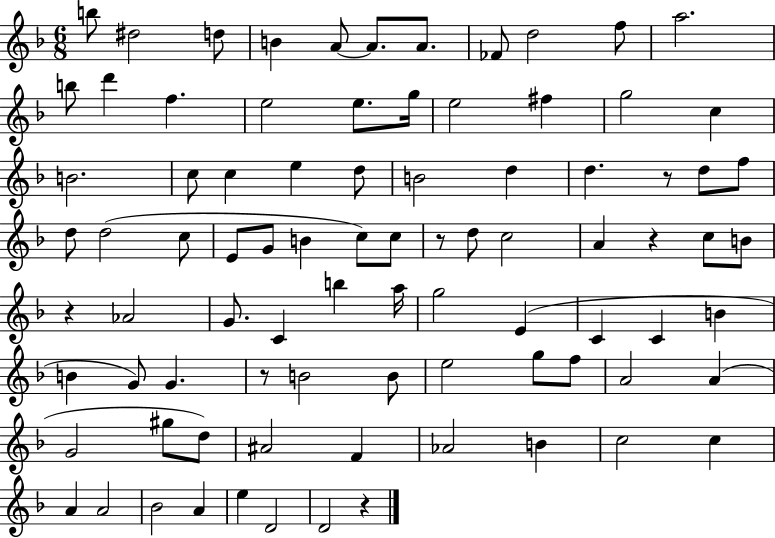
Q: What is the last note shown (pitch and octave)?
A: D4